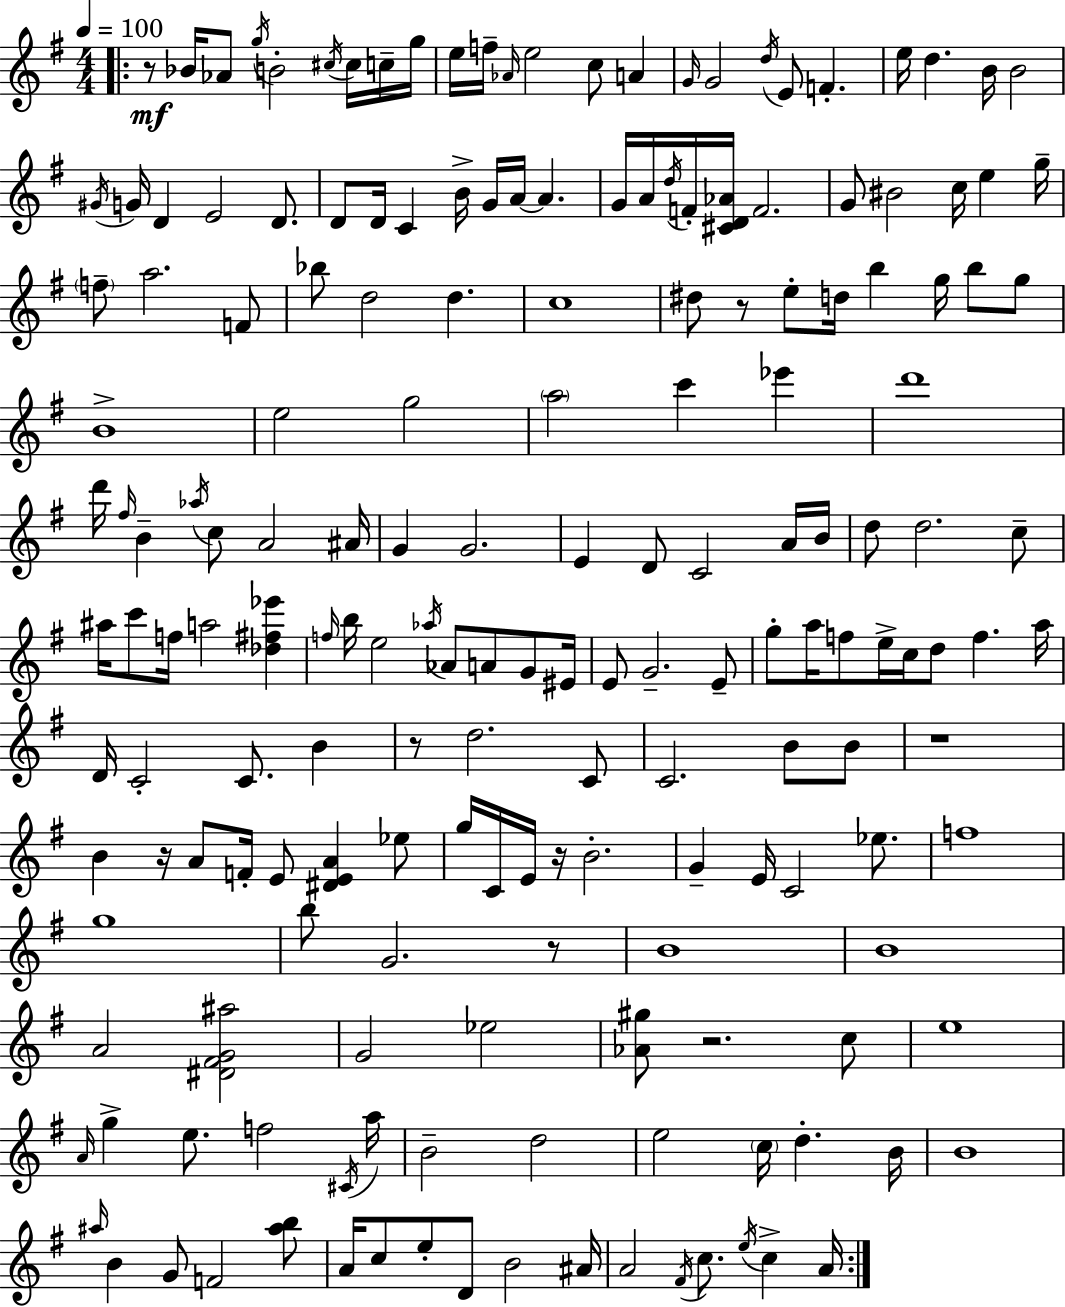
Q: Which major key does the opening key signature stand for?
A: G major